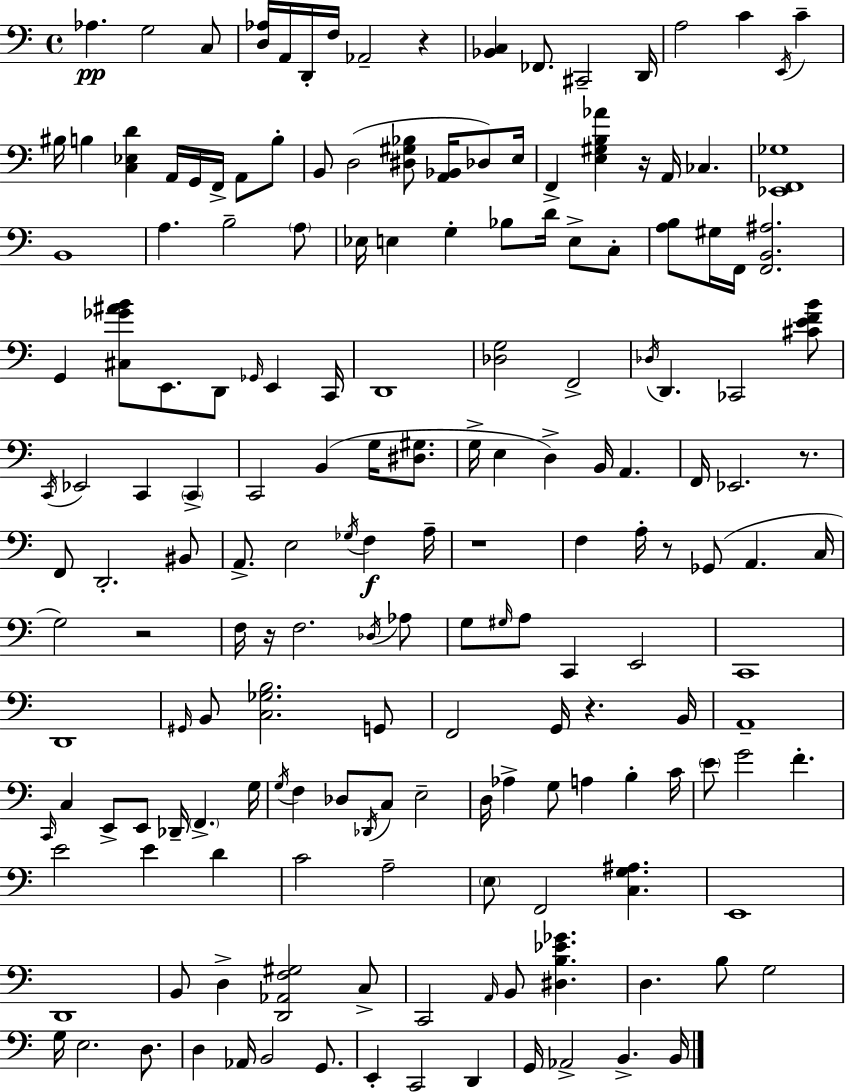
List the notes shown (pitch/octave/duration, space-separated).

Ab3/q. G3/h C3/e [D3,Ab3]/s A2/s D2/s F3/s Ab2/h R/q [Bb2,C3]/q Fb2/e. C#2/h D2/s A3/h C4/q {E2/s} C4/q B#3/s B3/q [C3,Eb3,D4]/q A2/s G2/s F2/s A2/e B3/e B2/e D3/h [D#3,G#3,Bb3]/e [A2,Bb2]/s Db3/e E3/s F2/q [E3,G#3,B3,Ab4]/q R/s A2/s Cb3/q. [Eb2,F2,Gb3]/w B2/w A3/q. B3/h A3/e Eb3/s E3/q G3/q Bb3/e D4/s E3/e C3/e [A3,B3]/e G#3/s F2/s [F2,B2,A#3]/h. G2/q [C#3,Gb4,A#4,B4]/e E2/e. D2/e {Gb2/s} E2/q C2/s D2/w [Db3,G3]/h F2/h {Db3/s} D2/q. Cb2/h [C#4,E4,F4,B4]/e {C2/s} Eb2/h C2/q C2/q C2/h B2/q G3/s [D#3,G#3]/e. G3/s E3/q D3/q B2/s A2/q. F2/s Eb2/h. R/e. F2/e D2/h. B#2/e A2/e. E3/h {Gb3/s} F3/q A3/s R/w F3/q A3/s R/e Gb2/e A2/q. C3/s G3/h R/h F3/s R/s F3/h. {Db3/s} Ab3/e G3/e {G#3/s} A3/e C2/q E2/h C2/w D2/w {G#2/s} B2/e [C3,Gb3,B3]/h. G2/e F2/h G2/s R/q. B2/s A2/w {C2/s} C3/q E2/e E2/e Db2/s F2/q. G3/s {G3/s} F3/q Db3/e {Db2/s} C3/e E3/h D3/s Ab3/q G3/e A3/q B3/q C4/s E4/e G4/h F4/q. E4/h E4/q D4/q C4/h A3/h E3/e F2/h [C3,G3,A#3]/q. E2/w D2/w B2/e D3/q [D2,Ab2,F3,G#3]/h C3/e C2/h {A2/s} B2/e [D#3,B3,Eb4,Gb4]/q. D3/q. B3/e G3/h G3/s E3/h. D3/e. D3/q Ab2/s B2/h G2/e. E2/q C2/h D2/q G2/s Ab2/h B2/q. B2/s